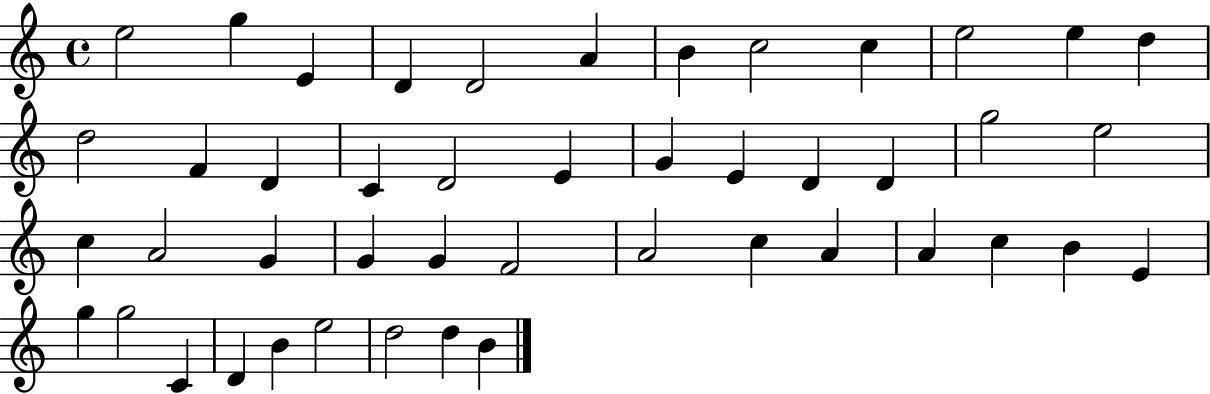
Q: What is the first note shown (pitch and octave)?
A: E5